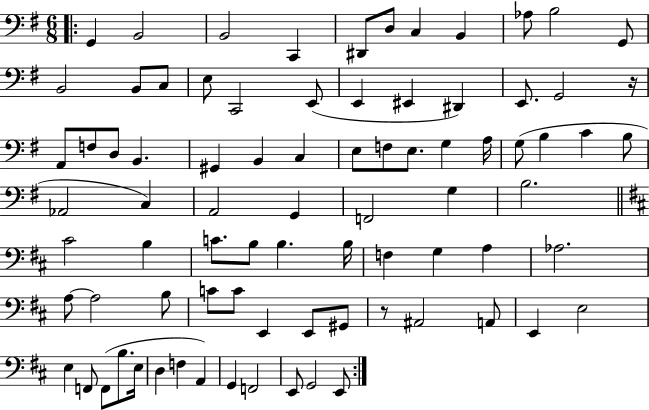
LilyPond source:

{
  \clef bass
  \numericTimeSignature
  \time 6/8
  \key g \major
  \repeat volta 2 { \bar ".|:" g,4 b,2 | b,2 c,4 | dis,8 d8 c4 b,4 | aes8 b2 g,8 | \break b,2 b,8 c8 | e8 c,2 e,8( | e,4 eis,4 dis,4) | e,8. g,2 r16 | \break a,8 f8 d8 b,4. | gis,4 b,4 c4 | e8 f8 e8. g4 a16 | g8( b4 c'4 b8 | \break aes,2 c4) | a,2 g,4 | f,2 g4 | b2. | \break \bar "||" \break \key b \minor cis'2 b4 | c'8. b8 b4. b16 | f4 g4 a4 | aes2. | \break a8~ a2 b8 | c'8 c'8 e,4 e,8 gis,8 | r8 ais,2 a,8 | e,4 e2 | \break e4 f,8 f,8( b8. e16 | d4 f4 a,4) | g,4 f,2 | e,8 g,2 e,8 | \break }
}